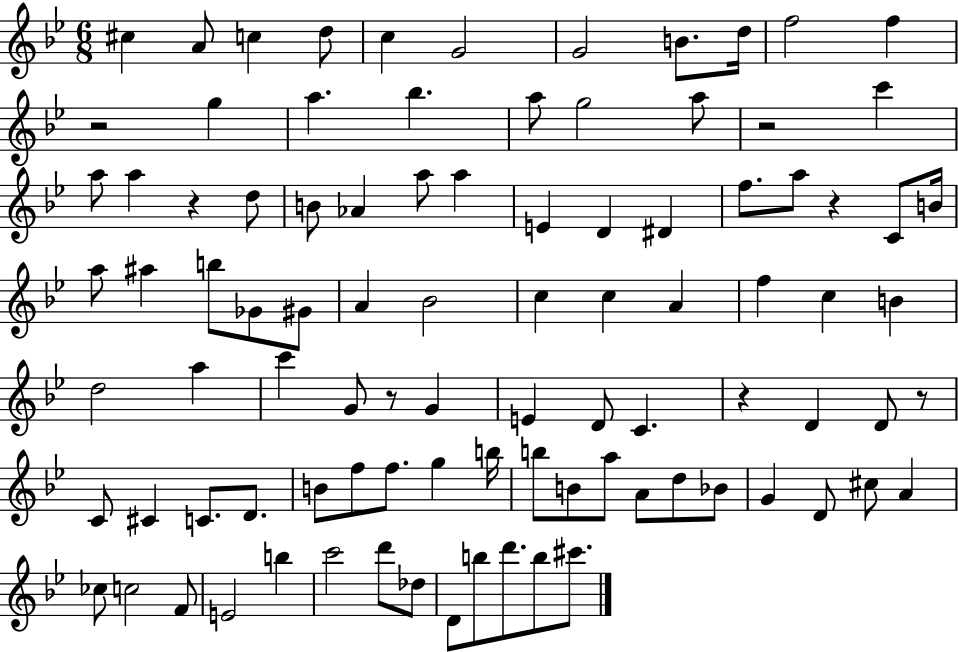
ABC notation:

X:1
T:
M:6/8
L:1/8
K:Bb
^c2 A =c2 d | c2 G4 | G4 =B3/2 d/2 | f4 f2 |
z4 g2 | a3 b3 | a g4 a | z4 c'2 |
a a2 z2 d | =B _A2 =a =a2 | =E2 D2 ^D2 | f3/2 a z2 C =B/2 |
a ^a2 =b _G ^G | A2 B4 | c2 c2 A2 | f2 c2 =B2 |
d4 a2 | c'2 G z G2 | =E2 D C3 | z2 D2 D z |
C ^C2 =C3/2 D3/2 | =B f f3/2 g2 =b/2 | =b =B a A d _B | G2 D ^c A2 |
_c =c4 F | =E4 =b2 | c'4 d' _d | D =b d'3/2 =b ^c'3/2 |]